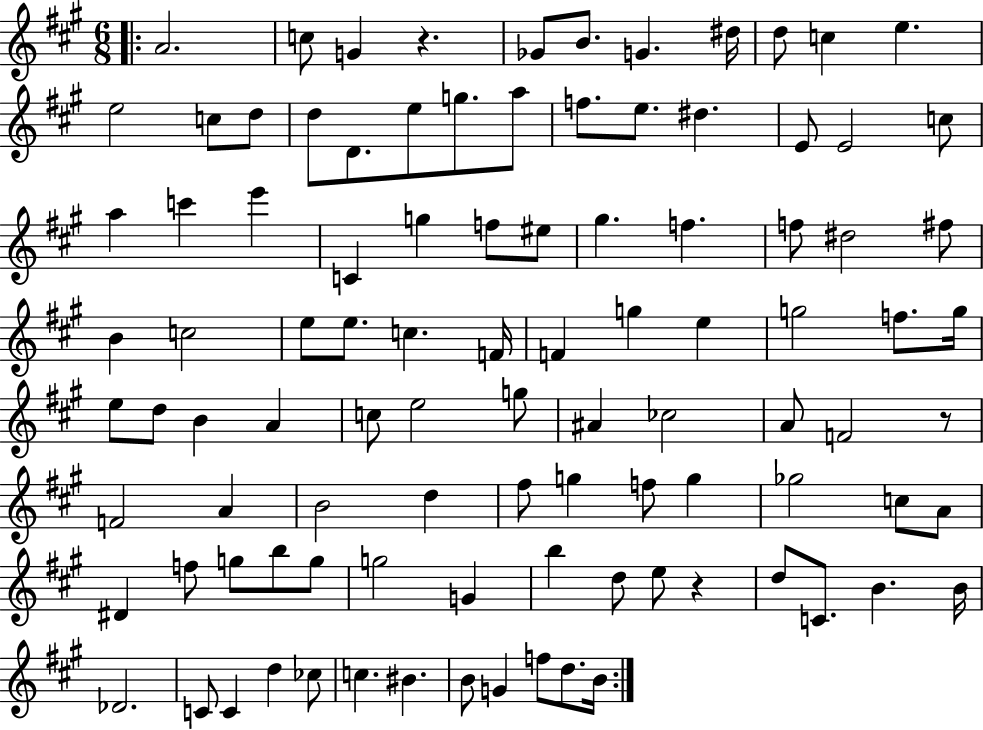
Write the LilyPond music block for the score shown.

{
  \clef treble
  \numericTimeSignature
  \time 6/8
  \key a \major
  \repeat volta 2 { \bar ".|:" a'2. | c''8 g'4 r4. | ges'8 b'8. g'4. dis''16 | d''8 c''4 e''4. | \break e''2 c''8 d''8 | d''8 d'8. e''8 g''8. a''8 | f''8. e''8. dis''4. | e'8 e'2 c''8 | \break a''4 c'''4 e'''4 | c'4 g''4 f''8 eis''8 | gis''4. f''4. | f''8 dis''2 fis''8 | \break b'4 c''2 | e''8 e''8. c''4. f'16 | f'4 g''4 e''4 | g''2 f''8. g''16 | \break e''8 d''8 b'4 a'4 | c''8 e''2 g''8 | ais'4 ces''2 | a'8 f'2 r8 | \break f'2 a'4 | b'2 d''4 | fis''8 g''4 f''8 g''4 | ges''2 c''8 a'8 | \break dis'4 f''8 g''8 b''8 g''8 | g''2 g'4 | b''4 d''8 e''8 r4 | d''8 c'8. b'4. b'16 | \break des'2. | c'8 c'4 d''4 ces''8 | c''4. bis'4. | b'8 g'4 f''8 d''8. b'16 | \break }
}